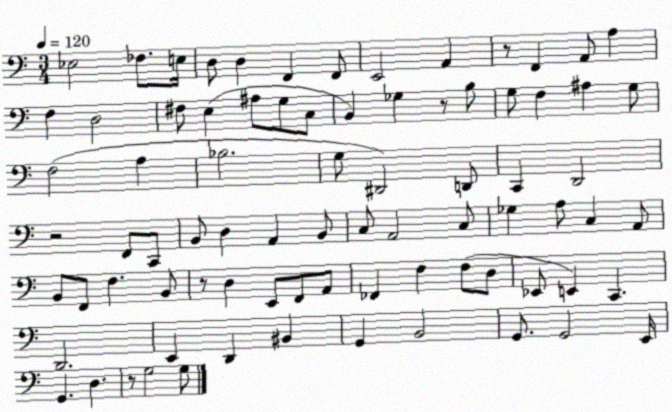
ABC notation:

X:1
T:
M:3/4
L:1/8
Q:1/4=120
K:C clef=bass
_E,4 _F,3/2 =E,/2 | D, D,2 F,,2 F,, | E,,4 A,,2 | z F,,2 A,, A,2 |
F,2 D,4 | ^F, (E,2 ^A, G, C, | B,,2) _G,2 z B, | G, F,2 ^A,2 G, |
(F,4 A,2 | _B,6 | G, ^D,,4) =D,, | C,,2 D,,4 |
z4 F,, C,, | B,, D,2 A,,2 B,, | C, A,,4 C, | _G,2 A, C,2 A,, |
B,, F,, F,3 B,, | z D,2 E,, F,, A,, | _F,,2 =F,2 (=F, D, | _E,, =E,,2) C,,3 |
D,,6 | E,,2 D,,2 ^B,,2 | G,,2 B,,4 | G,,3/2 G,,4 E,,/2 |
G,,3 D,3 | z G,4 G, |]